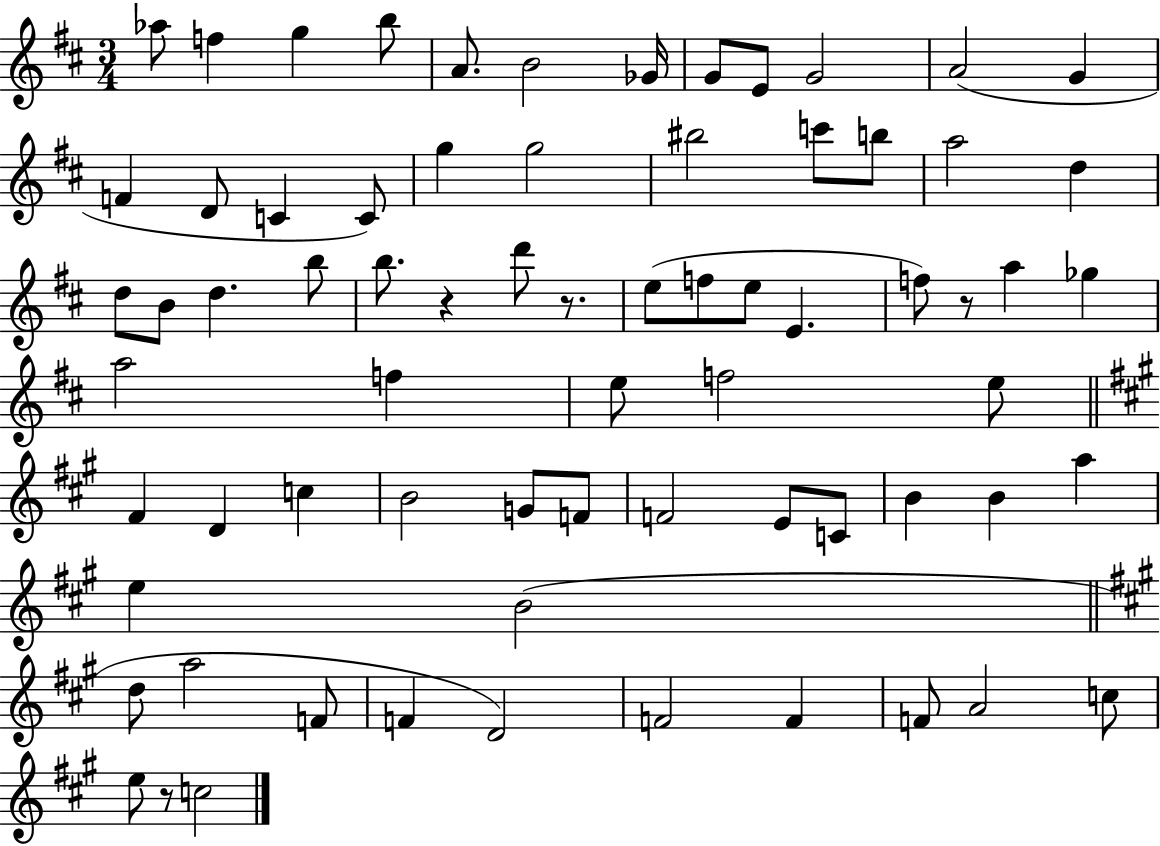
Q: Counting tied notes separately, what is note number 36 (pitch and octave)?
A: Gb5